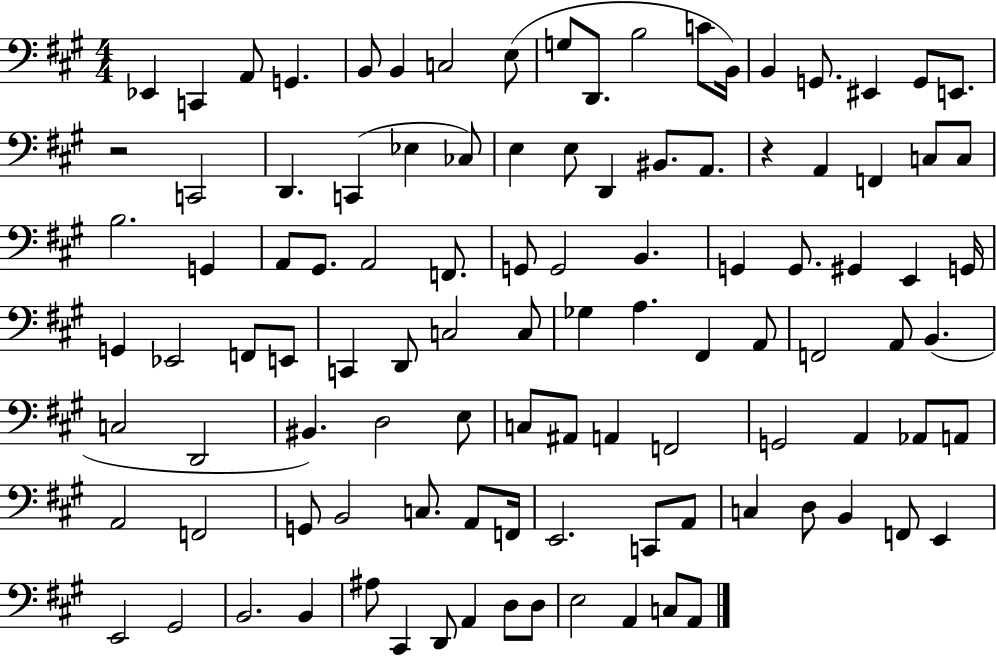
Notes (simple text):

Eb2/q C2/q A2/e G2/q. B2/e B2/q C3/h E3/e G3/e D2/e. B3/h C4/e B2/s B2/q G2/e. E#2/q G2/e E2/e. R/h C2/h D2/q. C2/q Eb3/q Cb3/e E3/q E3/e D2/q B#2/e. A2/e. R/q A2/q F2/q C3/e C3/e B3/h. G2/q A2/e G#2/e. A2/h F2/e. G2/e G2/h B2/q. G2/q G2/e. G#2/q E2/q G2/s G2/q Eb2/h F2/e E2/e C2/q D2/e C3/h C3/e Gb3/q A3/q. F#2/q A2/e F2/h A2/e B2/q. C3/h D2/h B#2/q. D3/h E3/e C3/e A#2/e A2/q F2/h G2/h A2/q Ab2/e A2/e A2/h F2/h G2/e B2/h C3/e. A2/e F2/s E2/h. C2/e A2/e C3/q D3/e B2/q F2/e E2/q E2/h G#2/h B2/h. B2/q A#3/e C#2/q D2/e A2/q D3/e D3/e E3/h A2/q C3/e A2/e